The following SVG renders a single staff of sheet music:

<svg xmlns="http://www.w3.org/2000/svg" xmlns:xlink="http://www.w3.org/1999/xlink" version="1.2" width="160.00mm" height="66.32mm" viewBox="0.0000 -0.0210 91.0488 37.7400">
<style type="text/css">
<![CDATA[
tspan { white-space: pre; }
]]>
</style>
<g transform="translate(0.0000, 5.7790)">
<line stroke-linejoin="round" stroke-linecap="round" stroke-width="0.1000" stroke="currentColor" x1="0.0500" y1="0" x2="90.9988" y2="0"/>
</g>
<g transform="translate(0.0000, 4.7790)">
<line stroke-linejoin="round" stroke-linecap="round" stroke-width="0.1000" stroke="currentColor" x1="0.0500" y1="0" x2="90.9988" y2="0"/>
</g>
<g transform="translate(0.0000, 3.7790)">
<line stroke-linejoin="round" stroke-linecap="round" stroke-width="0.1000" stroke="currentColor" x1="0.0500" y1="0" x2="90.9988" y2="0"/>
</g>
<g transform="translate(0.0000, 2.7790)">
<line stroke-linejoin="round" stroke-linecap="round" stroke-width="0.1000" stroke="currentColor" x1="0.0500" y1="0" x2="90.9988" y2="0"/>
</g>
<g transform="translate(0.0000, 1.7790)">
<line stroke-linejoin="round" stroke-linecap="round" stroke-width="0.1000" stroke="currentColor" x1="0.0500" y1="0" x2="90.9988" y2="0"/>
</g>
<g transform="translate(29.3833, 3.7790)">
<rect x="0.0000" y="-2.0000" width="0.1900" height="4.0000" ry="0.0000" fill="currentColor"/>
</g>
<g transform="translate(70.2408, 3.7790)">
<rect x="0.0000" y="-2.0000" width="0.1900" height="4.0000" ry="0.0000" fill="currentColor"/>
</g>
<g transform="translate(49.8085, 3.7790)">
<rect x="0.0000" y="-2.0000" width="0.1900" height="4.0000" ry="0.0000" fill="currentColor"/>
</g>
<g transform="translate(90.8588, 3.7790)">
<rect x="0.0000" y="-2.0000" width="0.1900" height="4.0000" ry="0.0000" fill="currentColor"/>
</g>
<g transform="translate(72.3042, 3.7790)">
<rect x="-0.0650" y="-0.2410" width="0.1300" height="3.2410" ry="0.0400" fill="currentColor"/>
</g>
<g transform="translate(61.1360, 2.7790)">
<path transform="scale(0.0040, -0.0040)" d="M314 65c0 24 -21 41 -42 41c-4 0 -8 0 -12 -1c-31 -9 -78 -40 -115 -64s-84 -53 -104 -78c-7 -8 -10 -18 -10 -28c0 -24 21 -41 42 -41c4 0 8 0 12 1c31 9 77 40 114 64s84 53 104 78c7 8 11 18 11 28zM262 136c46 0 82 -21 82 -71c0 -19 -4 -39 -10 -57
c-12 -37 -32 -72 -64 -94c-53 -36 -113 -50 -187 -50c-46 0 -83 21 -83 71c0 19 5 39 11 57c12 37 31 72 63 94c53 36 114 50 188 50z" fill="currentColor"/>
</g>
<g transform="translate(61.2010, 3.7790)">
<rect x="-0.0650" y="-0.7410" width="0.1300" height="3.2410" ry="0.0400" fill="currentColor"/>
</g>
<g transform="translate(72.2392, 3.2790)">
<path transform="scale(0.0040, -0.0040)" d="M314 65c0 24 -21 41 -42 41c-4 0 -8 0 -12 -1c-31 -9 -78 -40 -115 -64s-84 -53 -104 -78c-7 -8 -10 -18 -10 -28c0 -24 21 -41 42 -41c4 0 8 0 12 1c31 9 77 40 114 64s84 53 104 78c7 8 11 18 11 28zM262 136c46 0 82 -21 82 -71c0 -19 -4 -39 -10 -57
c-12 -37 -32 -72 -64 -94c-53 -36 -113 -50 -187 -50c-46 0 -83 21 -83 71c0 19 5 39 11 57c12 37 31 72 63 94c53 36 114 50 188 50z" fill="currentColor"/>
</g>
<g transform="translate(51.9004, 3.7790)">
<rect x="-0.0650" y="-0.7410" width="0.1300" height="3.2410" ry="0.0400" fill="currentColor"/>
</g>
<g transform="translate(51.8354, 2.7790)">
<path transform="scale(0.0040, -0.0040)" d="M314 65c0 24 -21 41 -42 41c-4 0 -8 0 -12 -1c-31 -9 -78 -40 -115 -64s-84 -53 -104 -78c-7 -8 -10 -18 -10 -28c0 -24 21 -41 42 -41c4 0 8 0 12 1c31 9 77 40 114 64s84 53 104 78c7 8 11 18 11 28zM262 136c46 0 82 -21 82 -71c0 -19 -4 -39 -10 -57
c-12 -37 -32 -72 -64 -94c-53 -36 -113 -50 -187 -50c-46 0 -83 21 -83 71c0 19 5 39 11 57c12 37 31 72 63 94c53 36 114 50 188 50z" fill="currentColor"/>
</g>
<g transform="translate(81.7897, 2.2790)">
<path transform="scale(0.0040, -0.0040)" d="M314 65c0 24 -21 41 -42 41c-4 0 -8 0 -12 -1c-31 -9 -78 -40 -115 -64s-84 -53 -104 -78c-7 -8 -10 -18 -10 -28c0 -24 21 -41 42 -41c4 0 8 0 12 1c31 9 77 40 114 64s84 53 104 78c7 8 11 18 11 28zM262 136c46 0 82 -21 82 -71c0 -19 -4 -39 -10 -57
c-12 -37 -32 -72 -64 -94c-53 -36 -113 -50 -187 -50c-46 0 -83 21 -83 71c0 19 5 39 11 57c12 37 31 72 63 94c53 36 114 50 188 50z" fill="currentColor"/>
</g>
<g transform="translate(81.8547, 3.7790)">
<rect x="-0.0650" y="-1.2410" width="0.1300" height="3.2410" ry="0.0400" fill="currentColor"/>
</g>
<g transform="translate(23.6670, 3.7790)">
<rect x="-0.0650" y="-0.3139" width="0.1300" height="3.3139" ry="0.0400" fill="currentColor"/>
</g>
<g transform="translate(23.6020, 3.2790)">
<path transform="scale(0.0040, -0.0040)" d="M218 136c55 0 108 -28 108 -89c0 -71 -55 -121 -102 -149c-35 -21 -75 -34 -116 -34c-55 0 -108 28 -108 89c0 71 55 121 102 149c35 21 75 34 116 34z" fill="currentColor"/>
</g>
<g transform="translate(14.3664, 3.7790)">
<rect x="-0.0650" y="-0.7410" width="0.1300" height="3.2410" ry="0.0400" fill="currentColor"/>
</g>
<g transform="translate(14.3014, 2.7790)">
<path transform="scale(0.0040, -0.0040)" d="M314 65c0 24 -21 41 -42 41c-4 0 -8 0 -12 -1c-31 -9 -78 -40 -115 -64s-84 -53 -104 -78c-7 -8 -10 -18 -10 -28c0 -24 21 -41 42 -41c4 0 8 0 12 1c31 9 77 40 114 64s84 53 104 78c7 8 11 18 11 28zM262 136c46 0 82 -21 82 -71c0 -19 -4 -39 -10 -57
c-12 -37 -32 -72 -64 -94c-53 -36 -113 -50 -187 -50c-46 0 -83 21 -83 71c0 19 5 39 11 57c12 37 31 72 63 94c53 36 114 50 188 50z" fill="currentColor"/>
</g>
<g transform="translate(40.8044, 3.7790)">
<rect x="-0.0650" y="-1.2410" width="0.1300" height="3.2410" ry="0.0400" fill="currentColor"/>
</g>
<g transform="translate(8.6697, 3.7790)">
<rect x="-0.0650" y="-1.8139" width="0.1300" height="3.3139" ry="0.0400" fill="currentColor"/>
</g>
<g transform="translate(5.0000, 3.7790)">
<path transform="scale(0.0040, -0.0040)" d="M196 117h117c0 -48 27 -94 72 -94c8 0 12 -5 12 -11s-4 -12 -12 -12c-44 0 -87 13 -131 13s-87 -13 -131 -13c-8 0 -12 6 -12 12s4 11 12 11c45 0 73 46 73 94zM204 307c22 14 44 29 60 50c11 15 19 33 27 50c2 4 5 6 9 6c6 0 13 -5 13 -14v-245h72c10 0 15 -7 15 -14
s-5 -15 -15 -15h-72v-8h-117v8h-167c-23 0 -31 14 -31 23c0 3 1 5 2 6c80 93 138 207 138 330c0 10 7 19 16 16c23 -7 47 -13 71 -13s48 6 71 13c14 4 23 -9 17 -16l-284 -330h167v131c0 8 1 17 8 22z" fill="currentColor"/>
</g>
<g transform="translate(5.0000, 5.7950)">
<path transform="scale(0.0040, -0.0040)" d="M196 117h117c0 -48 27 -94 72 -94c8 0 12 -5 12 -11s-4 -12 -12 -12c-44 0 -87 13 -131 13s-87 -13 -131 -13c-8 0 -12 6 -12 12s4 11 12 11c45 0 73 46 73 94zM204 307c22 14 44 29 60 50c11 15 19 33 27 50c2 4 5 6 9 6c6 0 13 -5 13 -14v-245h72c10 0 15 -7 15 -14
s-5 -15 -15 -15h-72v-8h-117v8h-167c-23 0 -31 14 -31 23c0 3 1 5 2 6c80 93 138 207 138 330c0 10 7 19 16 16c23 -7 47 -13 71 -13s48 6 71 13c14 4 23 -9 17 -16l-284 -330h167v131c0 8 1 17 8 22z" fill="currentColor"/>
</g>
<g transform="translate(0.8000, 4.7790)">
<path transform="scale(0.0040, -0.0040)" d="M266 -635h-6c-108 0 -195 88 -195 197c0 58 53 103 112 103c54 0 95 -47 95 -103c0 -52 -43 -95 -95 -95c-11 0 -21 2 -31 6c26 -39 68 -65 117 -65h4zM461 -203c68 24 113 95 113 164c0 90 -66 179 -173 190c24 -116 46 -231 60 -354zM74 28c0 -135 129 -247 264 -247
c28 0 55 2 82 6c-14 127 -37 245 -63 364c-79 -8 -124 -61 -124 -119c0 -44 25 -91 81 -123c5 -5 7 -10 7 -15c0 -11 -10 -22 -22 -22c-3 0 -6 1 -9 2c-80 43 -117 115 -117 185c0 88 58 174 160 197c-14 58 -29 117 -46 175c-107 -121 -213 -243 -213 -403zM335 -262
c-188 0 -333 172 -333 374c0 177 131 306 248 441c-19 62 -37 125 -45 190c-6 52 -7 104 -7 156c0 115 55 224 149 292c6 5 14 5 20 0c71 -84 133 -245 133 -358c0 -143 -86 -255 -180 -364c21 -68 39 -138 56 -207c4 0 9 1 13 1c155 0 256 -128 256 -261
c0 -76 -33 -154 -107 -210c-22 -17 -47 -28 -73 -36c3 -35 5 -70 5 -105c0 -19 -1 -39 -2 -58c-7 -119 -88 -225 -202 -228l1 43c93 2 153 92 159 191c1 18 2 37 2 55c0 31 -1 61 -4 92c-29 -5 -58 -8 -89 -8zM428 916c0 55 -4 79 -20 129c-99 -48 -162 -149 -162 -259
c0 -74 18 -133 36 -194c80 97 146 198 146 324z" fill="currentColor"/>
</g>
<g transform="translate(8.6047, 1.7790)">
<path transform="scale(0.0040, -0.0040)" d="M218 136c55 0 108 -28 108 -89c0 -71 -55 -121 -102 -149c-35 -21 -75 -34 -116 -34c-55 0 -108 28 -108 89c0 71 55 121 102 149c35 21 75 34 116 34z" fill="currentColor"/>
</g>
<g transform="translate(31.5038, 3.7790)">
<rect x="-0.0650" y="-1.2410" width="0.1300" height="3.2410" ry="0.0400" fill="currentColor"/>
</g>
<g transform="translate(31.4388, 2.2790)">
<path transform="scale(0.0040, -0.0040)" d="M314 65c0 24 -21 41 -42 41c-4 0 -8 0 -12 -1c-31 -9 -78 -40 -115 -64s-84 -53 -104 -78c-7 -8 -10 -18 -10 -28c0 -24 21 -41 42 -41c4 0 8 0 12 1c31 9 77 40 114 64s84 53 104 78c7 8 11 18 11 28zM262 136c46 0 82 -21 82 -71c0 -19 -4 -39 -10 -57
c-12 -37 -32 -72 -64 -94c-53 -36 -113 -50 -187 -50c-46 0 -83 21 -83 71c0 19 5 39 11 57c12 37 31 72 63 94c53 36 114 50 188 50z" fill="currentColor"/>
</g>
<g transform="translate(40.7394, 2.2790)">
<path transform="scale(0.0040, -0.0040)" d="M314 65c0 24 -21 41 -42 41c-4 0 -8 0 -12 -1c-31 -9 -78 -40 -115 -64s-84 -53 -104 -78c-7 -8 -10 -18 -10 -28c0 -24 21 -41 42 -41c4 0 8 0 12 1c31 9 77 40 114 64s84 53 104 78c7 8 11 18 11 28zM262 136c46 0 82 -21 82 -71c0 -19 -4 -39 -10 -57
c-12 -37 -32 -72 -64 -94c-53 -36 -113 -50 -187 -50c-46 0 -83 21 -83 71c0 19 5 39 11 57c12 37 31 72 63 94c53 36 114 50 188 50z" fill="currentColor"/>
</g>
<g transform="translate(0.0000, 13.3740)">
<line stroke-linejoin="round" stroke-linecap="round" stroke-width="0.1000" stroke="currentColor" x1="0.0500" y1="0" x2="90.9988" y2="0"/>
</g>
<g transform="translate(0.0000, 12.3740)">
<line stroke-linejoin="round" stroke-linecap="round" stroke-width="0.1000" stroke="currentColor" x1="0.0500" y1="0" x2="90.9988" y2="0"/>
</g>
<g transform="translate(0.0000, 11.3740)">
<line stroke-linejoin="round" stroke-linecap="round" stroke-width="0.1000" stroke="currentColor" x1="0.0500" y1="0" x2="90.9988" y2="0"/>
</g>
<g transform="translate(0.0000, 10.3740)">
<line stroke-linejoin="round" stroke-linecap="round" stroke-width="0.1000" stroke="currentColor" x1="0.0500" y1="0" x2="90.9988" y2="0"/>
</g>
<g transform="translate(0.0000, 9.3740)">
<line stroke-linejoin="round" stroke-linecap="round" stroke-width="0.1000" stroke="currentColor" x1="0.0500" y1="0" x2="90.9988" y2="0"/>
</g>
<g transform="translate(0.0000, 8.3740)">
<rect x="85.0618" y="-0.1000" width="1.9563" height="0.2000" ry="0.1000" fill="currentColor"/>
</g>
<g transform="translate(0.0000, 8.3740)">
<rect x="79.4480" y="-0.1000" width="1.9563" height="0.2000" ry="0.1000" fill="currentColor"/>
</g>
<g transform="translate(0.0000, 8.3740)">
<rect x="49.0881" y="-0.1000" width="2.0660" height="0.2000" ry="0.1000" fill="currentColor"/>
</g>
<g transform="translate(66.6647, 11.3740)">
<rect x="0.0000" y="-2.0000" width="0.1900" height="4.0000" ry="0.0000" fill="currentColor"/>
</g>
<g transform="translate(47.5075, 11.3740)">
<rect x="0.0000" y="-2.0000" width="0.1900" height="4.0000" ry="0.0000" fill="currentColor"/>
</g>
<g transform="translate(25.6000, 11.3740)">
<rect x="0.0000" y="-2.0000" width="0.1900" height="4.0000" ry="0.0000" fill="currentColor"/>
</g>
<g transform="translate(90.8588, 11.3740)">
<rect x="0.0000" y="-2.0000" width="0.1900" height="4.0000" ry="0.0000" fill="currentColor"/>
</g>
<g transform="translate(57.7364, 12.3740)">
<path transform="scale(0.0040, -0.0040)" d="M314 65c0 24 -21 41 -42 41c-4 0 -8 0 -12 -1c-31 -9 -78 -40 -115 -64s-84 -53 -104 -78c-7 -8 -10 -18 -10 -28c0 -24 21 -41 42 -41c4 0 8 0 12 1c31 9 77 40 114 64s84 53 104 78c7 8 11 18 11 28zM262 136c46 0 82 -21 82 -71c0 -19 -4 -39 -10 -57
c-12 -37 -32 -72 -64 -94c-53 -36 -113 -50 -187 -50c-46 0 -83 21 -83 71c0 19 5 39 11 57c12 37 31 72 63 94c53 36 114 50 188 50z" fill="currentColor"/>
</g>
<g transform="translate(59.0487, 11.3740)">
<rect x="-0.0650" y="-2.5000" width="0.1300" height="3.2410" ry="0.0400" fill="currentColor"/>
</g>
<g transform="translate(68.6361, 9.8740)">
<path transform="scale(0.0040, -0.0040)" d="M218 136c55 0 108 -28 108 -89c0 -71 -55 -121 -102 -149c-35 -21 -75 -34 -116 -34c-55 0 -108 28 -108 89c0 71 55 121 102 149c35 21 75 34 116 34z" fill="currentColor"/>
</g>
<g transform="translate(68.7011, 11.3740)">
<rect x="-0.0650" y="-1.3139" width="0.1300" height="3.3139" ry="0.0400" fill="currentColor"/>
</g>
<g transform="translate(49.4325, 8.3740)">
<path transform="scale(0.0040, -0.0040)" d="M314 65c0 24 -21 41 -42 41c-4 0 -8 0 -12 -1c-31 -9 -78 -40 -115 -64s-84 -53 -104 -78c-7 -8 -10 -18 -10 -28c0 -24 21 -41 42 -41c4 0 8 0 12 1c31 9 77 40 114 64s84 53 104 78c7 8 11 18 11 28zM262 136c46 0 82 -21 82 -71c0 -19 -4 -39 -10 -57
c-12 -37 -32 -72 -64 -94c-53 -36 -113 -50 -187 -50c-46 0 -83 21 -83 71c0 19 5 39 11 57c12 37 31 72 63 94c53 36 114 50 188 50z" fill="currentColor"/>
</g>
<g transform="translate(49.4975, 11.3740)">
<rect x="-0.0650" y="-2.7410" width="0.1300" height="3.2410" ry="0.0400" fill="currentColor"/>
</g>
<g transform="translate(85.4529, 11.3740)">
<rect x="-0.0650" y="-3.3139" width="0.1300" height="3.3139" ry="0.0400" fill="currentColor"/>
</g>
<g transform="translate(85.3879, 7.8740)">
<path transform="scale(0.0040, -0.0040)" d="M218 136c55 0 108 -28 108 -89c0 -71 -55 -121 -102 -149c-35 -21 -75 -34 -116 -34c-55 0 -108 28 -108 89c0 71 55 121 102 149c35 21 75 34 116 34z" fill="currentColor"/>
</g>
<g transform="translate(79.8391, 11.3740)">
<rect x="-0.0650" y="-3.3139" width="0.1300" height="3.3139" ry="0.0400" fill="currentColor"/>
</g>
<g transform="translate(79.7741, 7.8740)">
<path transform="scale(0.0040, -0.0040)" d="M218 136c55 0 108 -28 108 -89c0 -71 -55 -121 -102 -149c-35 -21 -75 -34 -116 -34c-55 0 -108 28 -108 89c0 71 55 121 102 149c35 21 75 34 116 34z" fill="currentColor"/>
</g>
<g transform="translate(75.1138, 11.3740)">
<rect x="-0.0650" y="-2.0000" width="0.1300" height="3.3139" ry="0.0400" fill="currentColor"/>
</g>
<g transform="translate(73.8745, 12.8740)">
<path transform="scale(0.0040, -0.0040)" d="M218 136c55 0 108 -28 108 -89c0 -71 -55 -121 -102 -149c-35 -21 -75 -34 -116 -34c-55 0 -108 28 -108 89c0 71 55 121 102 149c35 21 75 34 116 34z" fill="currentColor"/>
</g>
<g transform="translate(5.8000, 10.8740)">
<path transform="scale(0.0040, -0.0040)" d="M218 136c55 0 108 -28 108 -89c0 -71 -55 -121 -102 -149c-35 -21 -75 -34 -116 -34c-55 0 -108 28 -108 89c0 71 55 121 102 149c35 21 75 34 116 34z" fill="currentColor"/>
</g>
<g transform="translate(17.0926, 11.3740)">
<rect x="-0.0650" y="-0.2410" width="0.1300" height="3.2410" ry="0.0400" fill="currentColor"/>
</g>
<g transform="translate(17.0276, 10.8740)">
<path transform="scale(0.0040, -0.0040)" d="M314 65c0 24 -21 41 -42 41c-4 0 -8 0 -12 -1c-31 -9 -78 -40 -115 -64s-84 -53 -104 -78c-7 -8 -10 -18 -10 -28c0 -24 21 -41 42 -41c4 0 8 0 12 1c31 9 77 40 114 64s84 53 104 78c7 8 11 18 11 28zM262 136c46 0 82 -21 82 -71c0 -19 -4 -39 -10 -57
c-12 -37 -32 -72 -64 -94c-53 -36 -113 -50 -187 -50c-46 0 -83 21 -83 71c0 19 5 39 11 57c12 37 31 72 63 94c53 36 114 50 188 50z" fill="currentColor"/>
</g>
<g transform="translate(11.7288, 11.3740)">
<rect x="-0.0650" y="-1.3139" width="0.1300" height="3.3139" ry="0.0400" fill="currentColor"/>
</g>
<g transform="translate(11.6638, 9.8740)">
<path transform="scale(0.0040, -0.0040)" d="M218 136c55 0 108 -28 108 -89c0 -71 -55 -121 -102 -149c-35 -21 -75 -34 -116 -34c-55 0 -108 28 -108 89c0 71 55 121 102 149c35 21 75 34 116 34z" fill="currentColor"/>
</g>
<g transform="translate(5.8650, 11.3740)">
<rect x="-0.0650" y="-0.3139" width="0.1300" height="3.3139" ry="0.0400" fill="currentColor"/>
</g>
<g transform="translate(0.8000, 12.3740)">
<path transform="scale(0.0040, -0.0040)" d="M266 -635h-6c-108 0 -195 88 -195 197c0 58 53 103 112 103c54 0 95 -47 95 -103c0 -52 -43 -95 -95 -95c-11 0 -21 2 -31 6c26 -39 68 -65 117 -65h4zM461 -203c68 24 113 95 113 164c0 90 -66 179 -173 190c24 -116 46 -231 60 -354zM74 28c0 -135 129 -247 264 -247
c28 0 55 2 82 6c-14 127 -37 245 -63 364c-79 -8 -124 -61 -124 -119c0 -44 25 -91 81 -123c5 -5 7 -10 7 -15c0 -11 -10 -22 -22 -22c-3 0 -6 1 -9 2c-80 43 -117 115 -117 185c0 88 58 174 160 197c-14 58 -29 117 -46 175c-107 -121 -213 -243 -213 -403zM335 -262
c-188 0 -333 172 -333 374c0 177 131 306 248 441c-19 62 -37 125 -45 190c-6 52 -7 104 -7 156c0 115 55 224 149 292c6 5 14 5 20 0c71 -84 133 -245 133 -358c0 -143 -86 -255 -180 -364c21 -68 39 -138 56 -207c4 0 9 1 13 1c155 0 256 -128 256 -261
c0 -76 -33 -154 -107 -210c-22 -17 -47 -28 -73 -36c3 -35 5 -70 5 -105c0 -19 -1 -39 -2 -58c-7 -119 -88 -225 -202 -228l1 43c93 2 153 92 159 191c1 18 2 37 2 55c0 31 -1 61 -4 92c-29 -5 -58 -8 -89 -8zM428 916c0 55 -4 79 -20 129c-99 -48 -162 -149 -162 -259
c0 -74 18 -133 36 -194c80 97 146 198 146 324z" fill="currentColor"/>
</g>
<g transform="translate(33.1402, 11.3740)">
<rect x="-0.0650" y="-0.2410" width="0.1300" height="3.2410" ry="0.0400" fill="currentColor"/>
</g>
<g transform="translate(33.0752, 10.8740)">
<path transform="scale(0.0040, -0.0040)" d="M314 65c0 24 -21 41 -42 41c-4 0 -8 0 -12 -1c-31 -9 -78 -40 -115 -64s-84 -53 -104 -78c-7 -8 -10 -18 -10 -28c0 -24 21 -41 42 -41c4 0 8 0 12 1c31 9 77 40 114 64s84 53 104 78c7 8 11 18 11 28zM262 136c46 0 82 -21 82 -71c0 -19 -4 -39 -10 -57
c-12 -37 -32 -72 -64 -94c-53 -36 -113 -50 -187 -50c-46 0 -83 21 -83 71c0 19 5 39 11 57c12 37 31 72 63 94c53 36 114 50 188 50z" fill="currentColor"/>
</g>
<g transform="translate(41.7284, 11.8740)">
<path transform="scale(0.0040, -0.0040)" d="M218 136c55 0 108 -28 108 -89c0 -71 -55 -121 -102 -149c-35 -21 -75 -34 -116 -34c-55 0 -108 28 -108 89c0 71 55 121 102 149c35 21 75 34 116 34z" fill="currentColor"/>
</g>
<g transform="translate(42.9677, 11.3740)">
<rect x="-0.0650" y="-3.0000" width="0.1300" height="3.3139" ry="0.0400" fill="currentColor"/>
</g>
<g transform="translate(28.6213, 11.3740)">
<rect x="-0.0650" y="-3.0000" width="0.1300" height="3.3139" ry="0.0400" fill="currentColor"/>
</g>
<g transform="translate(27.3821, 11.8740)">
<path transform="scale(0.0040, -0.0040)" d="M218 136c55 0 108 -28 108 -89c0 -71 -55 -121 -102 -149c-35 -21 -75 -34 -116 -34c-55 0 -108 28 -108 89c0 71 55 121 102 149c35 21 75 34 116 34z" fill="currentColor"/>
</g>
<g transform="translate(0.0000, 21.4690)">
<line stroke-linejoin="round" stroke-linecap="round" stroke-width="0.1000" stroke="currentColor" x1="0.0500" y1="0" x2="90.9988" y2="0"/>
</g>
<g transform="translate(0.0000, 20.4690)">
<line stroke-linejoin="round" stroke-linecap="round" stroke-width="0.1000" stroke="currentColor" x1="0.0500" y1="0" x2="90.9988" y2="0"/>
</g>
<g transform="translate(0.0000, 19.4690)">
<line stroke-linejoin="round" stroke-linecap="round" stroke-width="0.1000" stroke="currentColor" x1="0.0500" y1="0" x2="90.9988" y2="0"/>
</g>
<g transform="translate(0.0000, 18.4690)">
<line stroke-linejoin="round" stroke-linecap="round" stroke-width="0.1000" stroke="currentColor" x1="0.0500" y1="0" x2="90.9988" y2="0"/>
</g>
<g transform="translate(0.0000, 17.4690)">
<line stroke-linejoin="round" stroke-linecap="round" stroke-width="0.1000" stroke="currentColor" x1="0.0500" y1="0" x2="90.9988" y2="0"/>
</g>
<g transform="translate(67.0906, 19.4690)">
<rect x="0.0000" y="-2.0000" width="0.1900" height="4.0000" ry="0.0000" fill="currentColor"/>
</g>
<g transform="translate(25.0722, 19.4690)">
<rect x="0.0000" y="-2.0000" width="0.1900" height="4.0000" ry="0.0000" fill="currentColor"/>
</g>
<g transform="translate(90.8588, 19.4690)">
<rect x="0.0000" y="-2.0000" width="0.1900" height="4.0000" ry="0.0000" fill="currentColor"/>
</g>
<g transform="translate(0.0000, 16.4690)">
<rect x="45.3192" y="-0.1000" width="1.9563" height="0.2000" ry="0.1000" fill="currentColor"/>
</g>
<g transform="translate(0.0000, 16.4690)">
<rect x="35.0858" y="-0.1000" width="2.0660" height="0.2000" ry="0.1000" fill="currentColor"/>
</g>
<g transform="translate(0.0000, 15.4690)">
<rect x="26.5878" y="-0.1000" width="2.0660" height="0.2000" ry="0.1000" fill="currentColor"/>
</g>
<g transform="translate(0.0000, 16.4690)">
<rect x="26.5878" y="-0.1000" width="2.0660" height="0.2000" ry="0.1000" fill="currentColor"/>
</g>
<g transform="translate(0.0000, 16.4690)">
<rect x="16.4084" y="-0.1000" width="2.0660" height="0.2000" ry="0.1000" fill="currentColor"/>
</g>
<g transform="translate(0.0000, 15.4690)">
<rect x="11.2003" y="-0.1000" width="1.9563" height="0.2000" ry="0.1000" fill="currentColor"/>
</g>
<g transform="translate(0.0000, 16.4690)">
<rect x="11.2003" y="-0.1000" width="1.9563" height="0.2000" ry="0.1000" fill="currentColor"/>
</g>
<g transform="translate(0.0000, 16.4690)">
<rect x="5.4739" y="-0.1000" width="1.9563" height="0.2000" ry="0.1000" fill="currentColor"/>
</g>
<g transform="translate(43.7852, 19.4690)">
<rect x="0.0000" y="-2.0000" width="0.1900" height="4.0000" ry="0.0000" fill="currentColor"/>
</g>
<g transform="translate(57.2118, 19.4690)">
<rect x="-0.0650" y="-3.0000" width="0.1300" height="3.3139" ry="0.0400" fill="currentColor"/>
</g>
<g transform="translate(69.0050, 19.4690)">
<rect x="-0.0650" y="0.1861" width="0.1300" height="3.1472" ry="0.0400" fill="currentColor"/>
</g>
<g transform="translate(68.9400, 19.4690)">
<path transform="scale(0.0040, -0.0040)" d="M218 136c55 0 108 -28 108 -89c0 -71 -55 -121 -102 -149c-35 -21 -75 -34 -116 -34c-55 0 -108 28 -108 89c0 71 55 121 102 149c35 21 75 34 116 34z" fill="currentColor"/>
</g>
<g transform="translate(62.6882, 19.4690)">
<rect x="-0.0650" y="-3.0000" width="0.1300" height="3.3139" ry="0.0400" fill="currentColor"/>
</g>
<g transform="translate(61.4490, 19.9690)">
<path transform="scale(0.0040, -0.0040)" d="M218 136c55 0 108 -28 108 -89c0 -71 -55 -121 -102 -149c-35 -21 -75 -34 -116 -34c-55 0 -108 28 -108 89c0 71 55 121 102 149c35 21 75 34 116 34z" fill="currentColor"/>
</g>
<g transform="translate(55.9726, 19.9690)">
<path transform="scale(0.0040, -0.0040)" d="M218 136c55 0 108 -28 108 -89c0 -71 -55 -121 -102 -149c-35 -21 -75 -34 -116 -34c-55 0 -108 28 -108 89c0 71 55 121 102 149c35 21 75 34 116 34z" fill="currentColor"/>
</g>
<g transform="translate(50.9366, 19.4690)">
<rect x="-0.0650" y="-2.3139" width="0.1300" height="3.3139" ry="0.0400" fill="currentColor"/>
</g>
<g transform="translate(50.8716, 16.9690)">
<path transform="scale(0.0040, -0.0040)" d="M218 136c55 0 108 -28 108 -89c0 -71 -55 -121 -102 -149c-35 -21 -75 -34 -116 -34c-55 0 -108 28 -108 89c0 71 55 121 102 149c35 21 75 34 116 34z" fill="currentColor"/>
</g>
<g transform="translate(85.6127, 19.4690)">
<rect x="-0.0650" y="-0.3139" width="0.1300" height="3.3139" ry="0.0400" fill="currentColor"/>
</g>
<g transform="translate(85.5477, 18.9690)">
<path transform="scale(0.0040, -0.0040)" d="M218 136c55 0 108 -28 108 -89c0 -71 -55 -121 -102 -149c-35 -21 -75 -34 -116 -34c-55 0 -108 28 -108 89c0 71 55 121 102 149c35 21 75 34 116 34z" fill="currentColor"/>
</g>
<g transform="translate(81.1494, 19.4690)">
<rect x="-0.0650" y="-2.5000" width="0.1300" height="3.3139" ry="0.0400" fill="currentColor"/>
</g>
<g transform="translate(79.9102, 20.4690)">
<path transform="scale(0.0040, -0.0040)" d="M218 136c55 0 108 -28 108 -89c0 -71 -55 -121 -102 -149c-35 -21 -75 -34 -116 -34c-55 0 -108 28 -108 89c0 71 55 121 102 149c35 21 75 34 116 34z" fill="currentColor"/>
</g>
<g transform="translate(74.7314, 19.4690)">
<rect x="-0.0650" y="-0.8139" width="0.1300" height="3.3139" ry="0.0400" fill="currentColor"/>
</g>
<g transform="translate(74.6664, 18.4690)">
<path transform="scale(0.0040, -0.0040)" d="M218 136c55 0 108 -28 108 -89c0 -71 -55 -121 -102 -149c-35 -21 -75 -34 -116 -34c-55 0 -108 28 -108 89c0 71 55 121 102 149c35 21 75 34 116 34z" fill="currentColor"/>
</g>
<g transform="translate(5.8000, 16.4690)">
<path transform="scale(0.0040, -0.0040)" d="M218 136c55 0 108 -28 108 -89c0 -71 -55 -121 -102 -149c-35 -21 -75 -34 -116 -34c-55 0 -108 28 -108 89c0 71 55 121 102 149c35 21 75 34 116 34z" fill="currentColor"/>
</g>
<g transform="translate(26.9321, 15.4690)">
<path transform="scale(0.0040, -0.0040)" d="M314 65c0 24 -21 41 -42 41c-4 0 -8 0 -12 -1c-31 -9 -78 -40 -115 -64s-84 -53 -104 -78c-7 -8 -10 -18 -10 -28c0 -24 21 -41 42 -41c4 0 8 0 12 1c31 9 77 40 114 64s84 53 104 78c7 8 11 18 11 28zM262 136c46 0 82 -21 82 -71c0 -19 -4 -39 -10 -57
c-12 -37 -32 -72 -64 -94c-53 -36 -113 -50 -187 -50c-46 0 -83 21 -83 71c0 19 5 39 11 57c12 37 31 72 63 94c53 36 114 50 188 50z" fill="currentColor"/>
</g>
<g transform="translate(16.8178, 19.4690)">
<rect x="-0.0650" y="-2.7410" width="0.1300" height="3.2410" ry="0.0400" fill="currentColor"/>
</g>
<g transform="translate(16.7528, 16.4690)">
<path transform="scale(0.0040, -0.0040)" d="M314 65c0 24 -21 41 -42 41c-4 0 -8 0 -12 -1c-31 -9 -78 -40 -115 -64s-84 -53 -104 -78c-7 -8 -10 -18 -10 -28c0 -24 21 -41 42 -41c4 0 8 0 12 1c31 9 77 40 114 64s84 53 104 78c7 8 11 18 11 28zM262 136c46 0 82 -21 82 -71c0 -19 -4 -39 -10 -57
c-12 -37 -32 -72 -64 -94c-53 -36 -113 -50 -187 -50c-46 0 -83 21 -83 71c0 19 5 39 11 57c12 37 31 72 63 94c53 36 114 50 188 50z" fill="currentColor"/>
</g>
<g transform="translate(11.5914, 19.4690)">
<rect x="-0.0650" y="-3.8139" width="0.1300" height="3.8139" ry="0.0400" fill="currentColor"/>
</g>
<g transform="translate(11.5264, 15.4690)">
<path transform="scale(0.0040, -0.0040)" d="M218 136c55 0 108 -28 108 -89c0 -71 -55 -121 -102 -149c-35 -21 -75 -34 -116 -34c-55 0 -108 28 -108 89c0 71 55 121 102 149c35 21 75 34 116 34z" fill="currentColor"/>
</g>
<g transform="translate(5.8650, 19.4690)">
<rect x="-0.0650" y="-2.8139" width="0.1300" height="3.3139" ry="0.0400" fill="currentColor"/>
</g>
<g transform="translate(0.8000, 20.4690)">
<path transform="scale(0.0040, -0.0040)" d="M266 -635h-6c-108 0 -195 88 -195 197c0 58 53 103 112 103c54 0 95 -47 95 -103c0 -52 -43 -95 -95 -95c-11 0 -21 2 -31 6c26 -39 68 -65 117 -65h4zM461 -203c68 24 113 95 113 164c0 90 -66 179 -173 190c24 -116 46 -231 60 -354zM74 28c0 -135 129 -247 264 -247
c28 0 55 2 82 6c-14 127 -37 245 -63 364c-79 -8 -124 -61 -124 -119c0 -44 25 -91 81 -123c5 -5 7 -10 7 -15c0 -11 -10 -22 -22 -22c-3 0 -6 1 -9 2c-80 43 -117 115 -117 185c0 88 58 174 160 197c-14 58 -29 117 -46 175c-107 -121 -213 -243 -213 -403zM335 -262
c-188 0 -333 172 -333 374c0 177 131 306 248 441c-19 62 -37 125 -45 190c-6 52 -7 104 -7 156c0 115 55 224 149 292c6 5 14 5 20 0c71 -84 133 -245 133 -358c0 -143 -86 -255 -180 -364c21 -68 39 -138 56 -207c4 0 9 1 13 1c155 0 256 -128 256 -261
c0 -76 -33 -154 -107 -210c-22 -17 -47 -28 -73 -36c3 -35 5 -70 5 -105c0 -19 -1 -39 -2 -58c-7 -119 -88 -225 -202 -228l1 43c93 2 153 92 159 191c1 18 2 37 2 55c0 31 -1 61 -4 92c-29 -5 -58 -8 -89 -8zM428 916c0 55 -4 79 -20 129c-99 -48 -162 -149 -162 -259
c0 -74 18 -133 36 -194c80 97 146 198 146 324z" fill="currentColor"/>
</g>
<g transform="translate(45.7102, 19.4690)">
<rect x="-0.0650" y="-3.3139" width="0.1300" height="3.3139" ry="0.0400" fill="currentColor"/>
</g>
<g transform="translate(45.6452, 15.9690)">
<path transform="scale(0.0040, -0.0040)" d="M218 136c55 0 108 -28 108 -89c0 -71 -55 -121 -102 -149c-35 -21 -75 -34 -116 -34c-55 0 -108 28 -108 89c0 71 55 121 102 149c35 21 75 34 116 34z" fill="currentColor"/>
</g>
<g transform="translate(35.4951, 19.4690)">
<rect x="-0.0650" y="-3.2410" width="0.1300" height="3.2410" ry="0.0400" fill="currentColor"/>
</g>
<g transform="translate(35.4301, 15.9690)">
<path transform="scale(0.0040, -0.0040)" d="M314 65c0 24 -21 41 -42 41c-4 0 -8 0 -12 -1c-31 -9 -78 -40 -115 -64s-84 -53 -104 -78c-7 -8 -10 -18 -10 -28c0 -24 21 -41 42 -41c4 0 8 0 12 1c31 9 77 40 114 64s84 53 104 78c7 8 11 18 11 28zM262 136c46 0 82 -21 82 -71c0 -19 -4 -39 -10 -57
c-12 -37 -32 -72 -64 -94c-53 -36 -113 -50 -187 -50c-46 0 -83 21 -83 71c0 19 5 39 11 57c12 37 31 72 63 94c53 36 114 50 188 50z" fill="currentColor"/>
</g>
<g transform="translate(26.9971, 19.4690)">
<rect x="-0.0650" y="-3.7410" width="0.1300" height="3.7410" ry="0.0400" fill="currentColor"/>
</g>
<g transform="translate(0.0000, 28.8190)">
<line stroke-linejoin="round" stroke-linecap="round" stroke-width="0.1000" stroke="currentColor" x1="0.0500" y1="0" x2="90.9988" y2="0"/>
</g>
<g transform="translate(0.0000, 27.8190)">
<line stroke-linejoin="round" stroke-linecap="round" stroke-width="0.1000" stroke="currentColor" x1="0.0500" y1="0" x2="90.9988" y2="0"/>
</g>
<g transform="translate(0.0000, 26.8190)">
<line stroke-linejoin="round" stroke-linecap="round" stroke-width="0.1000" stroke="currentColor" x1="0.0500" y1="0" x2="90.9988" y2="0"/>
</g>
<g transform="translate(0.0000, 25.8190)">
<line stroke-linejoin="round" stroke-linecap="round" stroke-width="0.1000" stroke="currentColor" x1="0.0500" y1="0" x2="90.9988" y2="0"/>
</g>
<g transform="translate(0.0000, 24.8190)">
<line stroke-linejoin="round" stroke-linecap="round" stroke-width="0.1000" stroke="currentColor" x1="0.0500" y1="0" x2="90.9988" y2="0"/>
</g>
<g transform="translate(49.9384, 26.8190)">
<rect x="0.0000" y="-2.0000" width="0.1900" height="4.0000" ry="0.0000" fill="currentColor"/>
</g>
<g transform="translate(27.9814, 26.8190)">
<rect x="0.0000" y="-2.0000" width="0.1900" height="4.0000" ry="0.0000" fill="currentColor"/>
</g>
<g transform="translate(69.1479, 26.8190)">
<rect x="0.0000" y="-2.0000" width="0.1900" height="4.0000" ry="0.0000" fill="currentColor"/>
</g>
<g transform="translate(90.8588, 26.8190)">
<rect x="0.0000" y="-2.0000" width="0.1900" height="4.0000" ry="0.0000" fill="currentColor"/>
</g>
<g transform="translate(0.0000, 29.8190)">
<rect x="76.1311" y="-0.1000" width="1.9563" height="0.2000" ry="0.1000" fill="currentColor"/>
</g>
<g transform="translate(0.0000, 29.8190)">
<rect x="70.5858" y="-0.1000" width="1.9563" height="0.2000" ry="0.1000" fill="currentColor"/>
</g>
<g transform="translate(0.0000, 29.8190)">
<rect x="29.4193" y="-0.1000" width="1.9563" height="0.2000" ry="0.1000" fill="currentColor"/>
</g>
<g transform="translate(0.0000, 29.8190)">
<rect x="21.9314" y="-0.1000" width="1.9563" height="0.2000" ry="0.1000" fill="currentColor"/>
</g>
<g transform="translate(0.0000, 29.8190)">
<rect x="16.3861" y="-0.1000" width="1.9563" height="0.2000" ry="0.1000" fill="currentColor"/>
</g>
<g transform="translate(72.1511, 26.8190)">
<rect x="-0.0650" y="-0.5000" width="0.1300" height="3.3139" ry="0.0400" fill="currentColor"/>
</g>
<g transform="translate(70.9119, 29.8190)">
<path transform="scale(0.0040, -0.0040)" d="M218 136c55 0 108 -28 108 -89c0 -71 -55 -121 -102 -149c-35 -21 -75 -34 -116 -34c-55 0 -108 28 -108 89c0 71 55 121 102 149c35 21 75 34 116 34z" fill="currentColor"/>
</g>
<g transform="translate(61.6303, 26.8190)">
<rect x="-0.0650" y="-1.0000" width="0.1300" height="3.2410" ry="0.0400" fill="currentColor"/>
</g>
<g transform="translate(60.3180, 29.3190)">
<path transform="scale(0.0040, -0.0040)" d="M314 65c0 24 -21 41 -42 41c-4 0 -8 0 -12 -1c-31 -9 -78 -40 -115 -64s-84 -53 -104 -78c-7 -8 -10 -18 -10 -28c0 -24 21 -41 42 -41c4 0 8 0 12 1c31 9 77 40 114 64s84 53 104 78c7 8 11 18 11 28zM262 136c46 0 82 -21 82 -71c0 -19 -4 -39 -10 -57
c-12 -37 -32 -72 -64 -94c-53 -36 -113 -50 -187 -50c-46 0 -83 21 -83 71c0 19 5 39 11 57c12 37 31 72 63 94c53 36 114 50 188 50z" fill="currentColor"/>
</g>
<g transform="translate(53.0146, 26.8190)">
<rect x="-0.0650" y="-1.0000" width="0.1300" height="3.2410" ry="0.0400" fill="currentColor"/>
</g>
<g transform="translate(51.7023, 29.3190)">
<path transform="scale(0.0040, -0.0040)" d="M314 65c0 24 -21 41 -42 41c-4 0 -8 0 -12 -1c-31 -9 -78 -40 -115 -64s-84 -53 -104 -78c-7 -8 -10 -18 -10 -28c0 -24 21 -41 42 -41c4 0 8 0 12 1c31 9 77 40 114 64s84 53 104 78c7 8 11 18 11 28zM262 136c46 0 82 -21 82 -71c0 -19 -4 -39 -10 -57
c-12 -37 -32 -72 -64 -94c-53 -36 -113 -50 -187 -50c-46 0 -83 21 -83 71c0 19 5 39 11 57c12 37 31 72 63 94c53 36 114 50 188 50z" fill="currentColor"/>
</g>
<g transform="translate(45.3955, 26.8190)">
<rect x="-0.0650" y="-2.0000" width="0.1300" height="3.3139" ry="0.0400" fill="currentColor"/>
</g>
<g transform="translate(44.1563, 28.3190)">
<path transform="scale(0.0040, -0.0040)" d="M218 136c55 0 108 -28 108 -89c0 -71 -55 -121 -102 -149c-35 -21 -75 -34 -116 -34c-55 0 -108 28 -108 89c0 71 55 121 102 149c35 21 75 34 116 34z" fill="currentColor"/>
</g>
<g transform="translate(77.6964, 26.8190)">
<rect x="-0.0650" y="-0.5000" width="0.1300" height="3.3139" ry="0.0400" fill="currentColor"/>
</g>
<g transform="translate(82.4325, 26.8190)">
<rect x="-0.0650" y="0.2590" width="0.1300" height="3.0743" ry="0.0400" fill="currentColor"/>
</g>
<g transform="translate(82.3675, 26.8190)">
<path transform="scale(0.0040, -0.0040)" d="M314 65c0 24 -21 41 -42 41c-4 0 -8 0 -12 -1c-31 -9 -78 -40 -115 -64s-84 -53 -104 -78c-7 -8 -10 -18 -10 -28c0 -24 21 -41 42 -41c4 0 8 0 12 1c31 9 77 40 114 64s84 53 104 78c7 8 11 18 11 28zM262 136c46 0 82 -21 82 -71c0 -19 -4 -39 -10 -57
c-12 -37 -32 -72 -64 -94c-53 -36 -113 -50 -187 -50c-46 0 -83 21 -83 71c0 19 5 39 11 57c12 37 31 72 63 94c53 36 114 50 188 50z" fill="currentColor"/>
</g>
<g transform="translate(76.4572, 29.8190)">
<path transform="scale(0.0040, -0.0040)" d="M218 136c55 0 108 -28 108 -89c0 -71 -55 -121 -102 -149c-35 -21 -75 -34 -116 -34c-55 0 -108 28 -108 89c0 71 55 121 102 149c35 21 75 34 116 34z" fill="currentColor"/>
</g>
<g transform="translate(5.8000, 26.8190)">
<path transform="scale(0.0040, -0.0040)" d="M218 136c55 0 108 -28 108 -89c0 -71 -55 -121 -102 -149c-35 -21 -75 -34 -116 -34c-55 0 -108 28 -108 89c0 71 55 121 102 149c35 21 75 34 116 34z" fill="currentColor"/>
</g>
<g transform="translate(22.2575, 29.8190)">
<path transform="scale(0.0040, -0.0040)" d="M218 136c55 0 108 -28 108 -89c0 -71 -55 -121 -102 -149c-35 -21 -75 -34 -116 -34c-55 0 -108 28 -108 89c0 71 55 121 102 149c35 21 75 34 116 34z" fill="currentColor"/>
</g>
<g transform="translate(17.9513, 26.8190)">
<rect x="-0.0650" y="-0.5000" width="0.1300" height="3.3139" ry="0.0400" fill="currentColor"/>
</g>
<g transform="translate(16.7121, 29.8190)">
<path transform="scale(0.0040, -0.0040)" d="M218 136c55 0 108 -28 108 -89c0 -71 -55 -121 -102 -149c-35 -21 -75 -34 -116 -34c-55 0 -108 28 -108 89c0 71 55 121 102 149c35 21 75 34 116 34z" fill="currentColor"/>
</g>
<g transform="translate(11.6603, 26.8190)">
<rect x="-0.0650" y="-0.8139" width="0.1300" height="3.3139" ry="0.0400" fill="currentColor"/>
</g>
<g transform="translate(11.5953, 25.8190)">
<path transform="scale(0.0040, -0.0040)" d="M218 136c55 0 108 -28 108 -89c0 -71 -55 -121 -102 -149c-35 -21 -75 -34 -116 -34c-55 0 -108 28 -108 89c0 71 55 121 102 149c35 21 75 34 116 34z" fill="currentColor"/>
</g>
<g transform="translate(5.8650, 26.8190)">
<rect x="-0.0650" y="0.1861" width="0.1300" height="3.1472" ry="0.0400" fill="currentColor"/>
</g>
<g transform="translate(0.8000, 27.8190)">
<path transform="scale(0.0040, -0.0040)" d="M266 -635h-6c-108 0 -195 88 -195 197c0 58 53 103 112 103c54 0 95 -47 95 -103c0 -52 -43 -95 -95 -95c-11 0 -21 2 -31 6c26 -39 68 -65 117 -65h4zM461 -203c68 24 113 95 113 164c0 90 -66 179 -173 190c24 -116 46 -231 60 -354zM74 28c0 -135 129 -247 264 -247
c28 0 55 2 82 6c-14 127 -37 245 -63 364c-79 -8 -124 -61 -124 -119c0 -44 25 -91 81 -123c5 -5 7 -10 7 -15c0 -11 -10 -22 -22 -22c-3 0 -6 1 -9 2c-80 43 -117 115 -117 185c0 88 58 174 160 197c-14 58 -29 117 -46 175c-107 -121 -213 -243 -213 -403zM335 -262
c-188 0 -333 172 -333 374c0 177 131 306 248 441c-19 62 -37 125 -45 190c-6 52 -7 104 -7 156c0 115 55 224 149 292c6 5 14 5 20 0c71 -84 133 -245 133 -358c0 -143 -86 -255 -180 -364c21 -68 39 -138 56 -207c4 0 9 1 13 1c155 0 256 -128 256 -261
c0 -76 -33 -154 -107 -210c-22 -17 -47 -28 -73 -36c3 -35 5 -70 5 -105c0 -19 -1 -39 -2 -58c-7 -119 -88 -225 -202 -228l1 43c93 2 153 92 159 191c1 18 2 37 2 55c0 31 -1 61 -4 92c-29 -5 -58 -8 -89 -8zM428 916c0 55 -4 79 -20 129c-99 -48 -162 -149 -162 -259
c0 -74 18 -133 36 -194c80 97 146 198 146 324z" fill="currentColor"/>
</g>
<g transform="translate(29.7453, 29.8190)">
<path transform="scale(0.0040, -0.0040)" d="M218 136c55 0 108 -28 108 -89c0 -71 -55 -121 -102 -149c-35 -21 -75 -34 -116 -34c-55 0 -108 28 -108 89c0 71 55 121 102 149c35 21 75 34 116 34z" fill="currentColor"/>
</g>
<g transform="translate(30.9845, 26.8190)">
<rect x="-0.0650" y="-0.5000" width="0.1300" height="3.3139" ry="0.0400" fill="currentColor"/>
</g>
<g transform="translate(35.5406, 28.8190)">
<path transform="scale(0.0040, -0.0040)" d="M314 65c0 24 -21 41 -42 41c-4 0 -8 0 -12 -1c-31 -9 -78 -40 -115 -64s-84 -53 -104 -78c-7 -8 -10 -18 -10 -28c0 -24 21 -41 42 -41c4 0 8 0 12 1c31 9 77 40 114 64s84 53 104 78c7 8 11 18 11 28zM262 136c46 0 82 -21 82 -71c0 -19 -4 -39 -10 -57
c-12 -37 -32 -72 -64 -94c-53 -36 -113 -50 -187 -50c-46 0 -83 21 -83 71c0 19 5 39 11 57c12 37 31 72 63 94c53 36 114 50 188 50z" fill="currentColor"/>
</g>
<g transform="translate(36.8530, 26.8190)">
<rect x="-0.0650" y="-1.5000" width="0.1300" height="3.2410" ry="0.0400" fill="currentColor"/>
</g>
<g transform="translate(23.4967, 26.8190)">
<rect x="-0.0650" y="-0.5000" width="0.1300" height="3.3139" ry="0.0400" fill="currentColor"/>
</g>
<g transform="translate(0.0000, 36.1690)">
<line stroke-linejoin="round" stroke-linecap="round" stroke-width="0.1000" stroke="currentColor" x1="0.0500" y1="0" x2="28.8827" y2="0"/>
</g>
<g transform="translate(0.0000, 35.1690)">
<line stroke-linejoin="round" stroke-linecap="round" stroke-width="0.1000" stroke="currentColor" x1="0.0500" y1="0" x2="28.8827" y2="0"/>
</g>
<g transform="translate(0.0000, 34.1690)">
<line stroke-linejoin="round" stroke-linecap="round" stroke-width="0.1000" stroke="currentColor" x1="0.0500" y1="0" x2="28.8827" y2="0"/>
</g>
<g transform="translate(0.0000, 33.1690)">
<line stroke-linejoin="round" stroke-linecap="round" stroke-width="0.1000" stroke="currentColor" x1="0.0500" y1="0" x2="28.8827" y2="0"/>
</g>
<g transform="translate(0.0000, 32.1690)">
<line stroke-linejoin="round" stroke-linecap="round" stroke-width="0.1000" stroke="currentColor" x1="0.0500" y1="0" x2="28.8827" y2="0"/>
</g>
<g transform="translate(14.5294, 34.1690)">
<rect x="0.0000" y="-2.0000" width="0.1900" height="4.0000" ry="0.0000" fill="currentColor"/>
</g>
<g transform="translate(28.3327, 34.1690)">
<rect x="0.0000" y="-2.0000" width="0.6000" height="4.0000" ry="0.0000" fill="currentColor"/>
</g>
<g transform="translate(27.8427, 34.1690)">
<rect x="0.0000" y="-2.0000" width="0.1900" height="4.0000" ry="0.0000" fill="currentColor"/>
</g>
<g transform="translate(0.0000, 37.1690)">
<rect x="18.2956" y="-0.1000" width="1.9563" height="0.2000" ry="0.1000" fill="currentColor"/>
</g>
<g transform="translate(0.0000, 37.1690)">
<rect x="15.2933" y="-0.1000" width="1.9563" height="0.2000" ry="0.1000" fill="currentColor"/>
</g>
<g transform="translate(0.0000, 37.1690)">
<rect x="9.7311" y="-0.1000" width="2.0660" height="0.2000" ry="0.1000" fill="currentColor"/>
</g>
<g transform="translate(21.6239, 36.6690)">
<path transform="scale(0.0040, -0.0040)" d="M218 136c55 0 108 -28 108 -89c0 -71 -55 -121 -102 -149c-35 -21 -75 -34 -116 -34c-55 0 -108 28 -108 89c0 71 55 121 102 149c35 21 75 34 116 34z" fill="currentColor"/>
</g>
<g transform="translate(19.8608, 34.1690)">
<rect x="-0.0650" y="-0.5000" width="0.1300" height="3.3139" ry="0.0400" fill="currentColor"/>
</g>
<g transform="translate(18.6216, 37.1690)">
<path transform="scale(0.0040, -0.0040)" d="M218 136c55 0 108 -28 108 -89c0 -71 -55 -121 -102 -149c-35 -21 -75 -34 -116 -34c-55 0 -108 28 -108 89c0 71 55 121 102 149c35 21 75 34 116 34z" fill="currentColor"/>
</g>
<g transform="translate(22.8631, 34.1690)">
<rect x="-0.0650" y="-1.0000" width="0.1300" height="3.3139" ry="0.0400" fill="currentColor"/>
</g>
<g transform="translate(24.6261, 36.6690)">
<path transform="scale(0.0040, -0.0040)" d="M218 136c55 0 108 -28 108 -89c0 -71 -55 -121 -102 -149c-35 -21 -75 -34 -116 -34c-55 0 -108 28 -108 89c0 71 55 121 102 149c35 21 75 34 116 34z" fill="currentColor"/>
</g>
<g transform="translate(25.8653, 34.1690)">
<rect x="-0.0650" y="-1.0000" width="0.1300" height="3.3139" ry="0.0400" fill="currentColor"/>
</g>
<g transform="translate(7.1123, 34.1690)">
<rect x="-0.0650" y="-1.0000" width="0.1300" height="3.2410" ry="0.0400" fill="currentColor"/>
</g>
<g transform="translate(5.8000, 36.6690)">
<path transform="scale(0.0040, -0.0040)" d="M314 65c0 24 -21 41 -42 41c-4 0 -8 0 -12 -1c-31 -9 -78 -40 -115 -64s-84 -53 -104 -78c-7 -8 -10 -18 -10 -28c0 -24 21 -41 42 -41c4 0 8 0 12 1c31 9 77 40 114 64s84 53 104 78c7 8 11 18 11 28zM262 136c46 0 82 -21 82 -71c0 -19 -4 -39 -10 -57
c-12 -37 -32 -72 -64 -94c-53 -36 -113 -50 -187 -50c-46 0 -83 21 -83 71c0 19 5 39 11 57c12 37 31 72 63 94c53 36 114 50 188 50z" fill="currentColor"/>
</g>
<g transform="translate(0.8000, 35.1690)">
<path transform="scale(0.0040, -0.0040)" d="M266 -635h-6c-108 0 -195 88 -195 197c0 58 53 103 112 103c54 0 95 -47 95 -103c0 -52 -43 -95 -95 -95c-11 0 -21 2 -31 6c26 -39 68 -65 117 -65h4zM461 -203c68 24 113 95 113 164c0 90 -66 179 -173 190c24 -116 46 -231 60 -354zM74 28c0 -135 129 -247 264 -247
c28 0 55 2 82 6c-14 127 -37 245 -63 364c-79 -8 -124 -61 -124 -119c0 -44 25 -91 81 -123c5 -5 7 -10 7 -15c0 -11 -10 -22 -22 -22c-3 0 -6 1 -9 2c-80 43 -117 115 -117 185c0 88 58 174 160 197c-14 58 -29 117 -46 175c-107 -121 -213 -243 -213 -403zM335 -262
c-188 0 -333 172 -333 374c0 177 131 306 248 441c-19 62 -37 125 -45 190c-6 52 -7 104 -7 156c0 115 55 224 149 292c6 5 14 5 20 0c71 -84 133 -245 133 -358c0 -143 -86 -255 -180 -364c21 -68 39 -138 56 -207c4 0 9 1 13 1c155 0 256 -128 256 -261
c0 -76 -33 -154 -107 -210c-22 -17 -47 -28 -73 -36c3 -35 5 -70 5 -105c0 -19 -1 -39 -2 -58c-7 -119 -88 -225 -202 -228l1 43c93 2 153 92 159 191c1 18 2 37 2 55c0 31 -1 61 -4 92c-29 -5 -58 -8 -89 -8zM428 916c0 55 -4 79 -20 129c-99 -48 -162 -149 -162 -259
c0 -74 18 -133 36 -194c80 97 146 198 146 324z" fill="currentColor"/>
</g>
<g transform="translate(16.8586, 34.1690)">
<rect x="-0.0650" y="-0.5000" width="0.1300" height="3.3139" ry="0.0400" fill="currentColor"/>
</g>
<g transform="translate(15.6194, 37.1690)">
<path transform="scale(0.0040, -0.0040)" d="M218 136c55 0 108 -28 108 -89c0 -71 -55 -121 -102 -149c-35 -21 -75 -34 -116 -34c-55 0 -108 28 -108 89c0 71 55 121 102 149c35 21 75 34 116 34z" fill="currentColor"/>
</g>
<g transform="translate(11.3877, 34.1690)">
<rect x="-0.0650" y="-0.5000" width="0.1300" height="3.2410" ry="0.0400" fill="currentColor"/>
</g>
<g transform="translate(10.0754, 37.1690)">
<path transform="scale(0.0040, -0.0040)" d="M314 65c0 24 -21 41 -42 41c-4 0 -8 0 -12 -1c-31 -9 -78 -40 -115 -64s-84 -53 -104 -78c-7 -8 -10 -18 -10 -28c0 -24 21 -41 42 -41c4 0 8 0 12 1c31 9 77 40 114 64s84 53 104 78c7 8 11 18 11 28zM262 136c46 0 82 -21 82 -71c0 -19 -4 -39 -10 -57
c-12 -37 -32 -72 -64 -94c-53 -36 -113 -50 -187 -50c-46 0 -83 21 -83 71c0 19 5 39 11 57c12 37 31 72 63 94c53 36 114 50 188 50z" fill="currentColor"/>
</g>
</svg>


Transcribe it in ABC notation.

X:1
T:
M:4/4
L:1/8
K:C
f2 d4 c2 | e4 e4 | d4 d4 | c4 e4 |
c2 e2 c4 | A2 c4 A2 | a4 G4 | e2 F2 b2 b2 |
a2 c'2 a4 | c'4 b4 | b2 g2 A2 A2 | B2 d2 G2 c2 |
B2 d2 C2 C2 | C2 E4 F2 | D4 D4 | C2 C2 B4 |
D4 C4 | C2 C2 D2 D2 |]